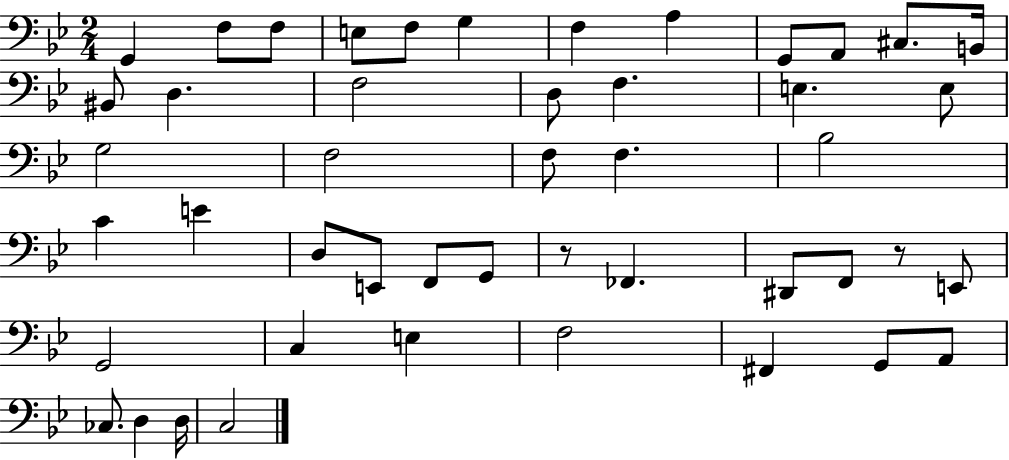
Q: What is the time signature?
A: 2/4